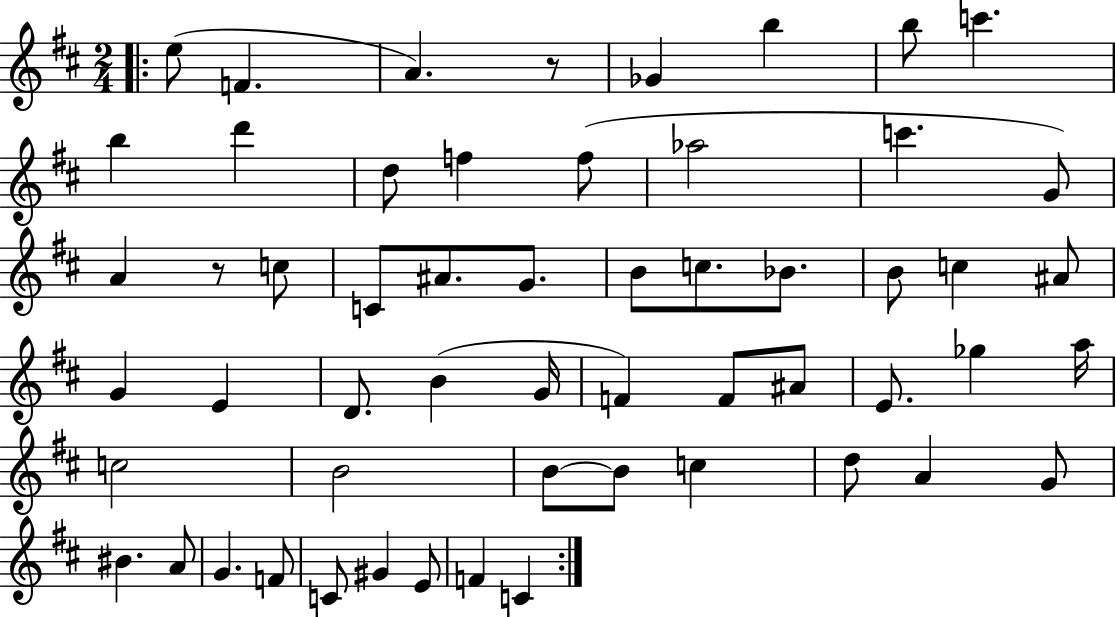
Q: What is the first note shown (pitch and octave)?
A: E5